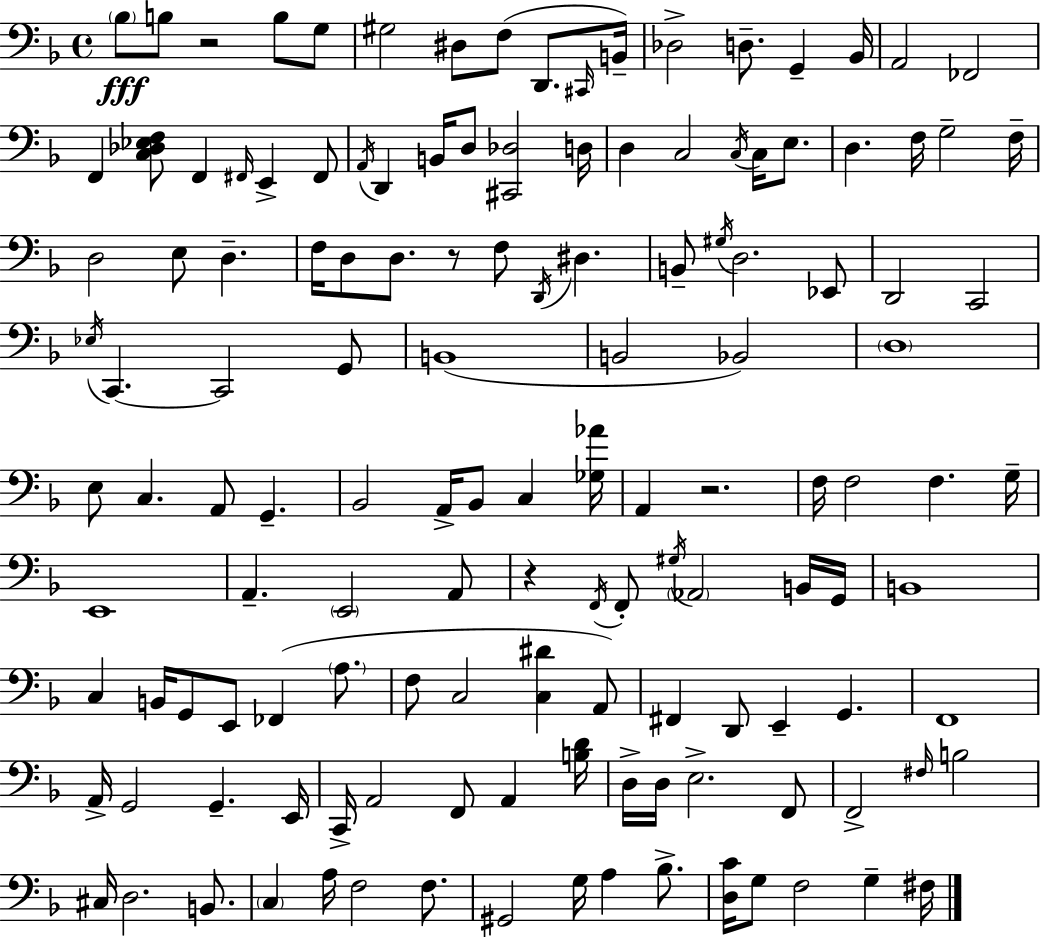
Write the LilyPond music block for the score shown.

{
  \clef bass
  \time 4/4
  \defaultTimeSignature
  \key d \minor
  \parenthesize bes8\fff b8 r2 b8 g8 | gis2 dis8 f8( d,8. \grace { cis,16 }) b,16-- | des2-> d8.-- g,4-- bes,16 | a,2 fes,2 | \break f,4 <c des ees f>8 f,4 \grace { fis,16 } e,4-> fis,8 | \acciaccatura { a,16 } d,4 b,16 d8 <cis, des>2 d16 | d4 c2 \acciaccatura { c16 } c16 e8. | d4. f16 g2-- f16-- | \break d2 e8 d4.-- | f16 d8 d8. r8 f8 \acciaccatura { d,16 } dis4. | b,8-- \acciaccatura { gis16 } d2. ees,8 | d,2 c,2 | \break \acciaccatura { ees16 } c,4.~ c,2 g,8 | b,1( | b,2 bes,2) | \parenthesize d1 | \break e8 c4. a,8 g,4.-- | bes,2 a,16-> bes,8 c4 <ges aes'>16 | a,4 r2. | f16 f2 f4. g16-- | \break e,1 | a,4.-- \parenthesize e,2 a,8 | r4 \acciaccatura { f,16 } f,8-. \acciaccatura { gis16 } \parenthesize aes,2 b,16 g,16 | b,1 | \break c4 b,16 g,8 e,8 fes,4( \parenthesize a8. | f8 c2 <c dis'>4 a,8) | fis,4 d,8 e,4-- g,4. | f,1 | \break a,16-> g,2 g,4.-- e,16 | c,16-> a,2 f,8 a,4 <b d'>16 | d16-> d16 e2.-> f,8 | f,2-> \grace { fis16 } b2 | \break cis16 d2. b,8. | \parenthesize c4 a16 f2 f8. | gis,2 g16 a4 bes8.-> | <d c'>16 g8 f2 g4-- fis16 | \break \bar "|."
}